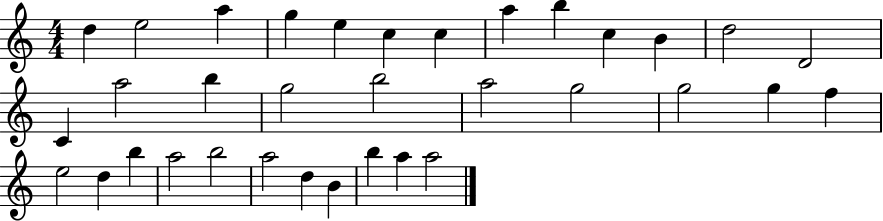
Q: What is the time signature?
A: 4/4